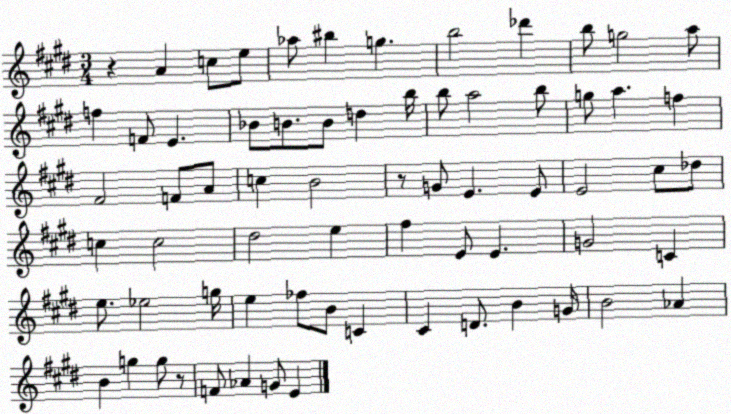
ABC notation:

X:1
T:
M:3/4
L:1/8
K:E
z2 A2 =c e | _a ^b2 =g3 | b4 _d'2 | b =g4 a |
=f2 =F E3 | _B =B3/2 =B =d2 =b/2 | b a4 b | =g a3 =f2 |
F4 =F A | =c2 B4 | z =G E3 E | E4 c _d |
=c2 =c4 | d4 e2 | f2 E E3 | =G4 =C2 |
e3/2 _e4 =g/2 | e2 _f B =C2 | C2 =D3/2 B2 =G/2 | B4 _A2 |
B2 =g2 =g z | =F _A2 =G E2 |]